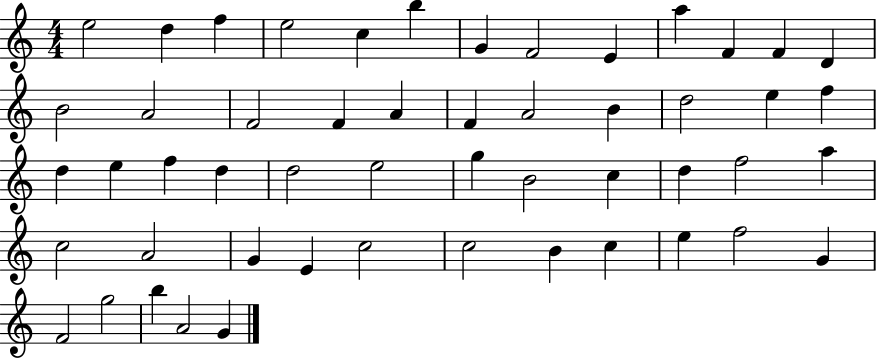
{
  \clef treble
  \numericTimeSignature
  \time 4/4
  \key c \major
  e''2 d''4 f''4 | e''2 c''4 b''4 | g'4 f'2 e'4 | a''4 f'4 f'4 d'4 | \break b'2 a'2 | f'2 f'4 a'4 | f'4 a'2 b'4 | d''2 e''4 f''4 | \break d''4 e''4 f''4 d''4 | d''2 e''2 | g''4 b'2 c''4 | d''4 f''2 a''4 | \break c''2 a'2 | g'4 e'4 c''2 | c''2 b'4 c''4 | e''4 f''2 g'4 | \break f'2 g''2 | b''4 a'2 g'4 | \bar "|."
}